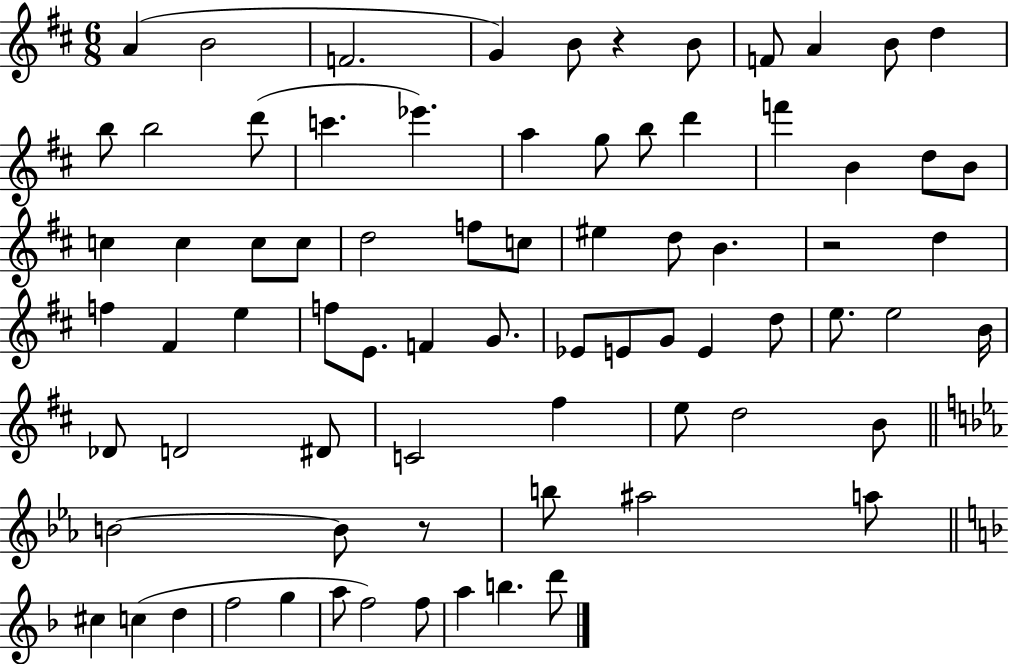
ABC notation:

X:1
T:
M:6/8
L:1/8
K:D
(A2 B4 | =F6 | G2) B z2 B | =F A2 B d2 |
b b4 (d' | =c'3 _e'3) | a2 g b d'2 | =f'2 B2 d B |
=c2 =c2 =c =c | d4 =f =c | ^e2 d B3 | z4 d2 |
=f2 ^F2 e2 | =f E3/2 =F2 G3/2 | _E =E G =E2 d | e3/2 e4 B/2 |
_D =D4 ^D | =C4 f2 | e d4 B ||
K:Eb
=B4- =B z | =b ^a4 =a ||
K:Dm
^c2 (=c2 d2 | f4 g2 | a f4) f | a2 =b3 d' |]